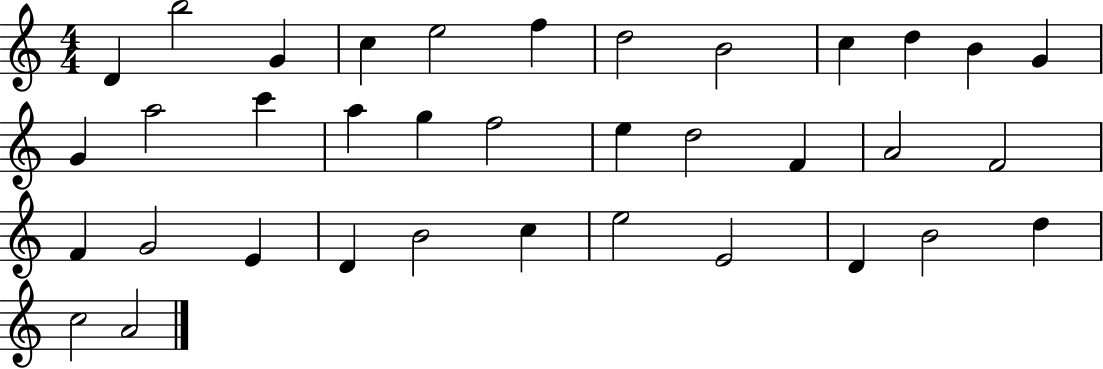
{
  \clef treble
  \numericTimeSignature
  \time 4/4
  \key c \major
  d'4 b''2 g'4 | c''4 e''2 f''4 | d''2 b'2 | c''4 d''4 b'4 g'4 | \break g'4 a''2 c'''4 | a''4 g''4 f''2 | e''4 d''2 f'4 | a'2 f'2 | \break f'4 g'2 e'4 | d'4 b'2 c''4 | e''2 e'2 | d'4 b'2 d''4 | \break c''2 a'2 | \bar "|."
}